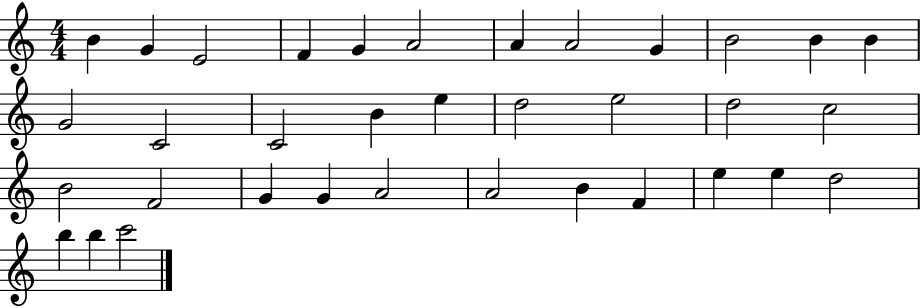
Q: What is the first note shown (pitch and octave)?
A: B4